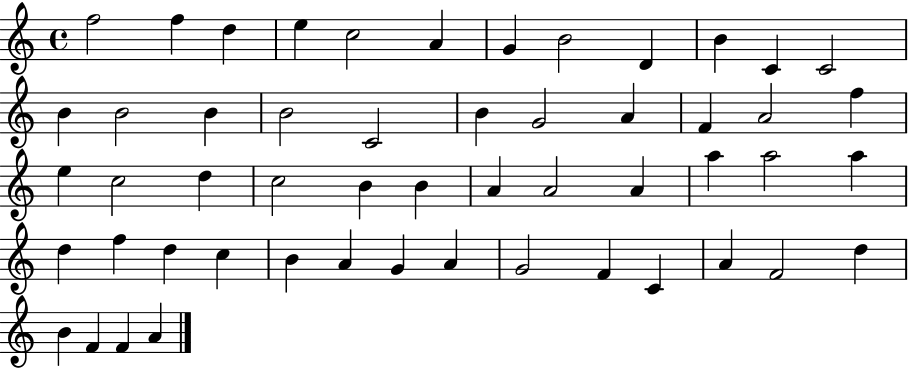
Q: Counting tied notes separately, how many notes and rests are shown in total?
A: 53